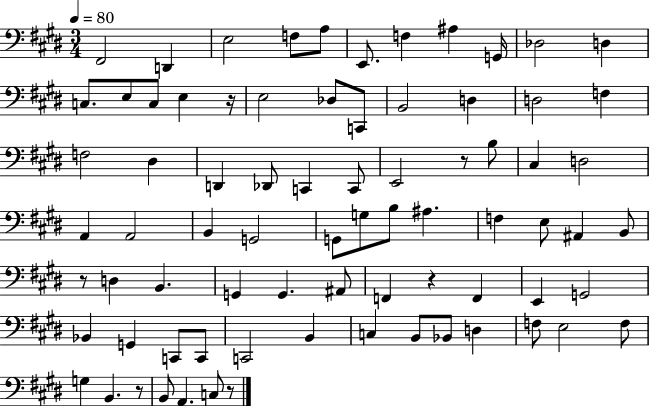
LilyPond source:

{
  \clef bass
  \numericTimeSignature
  \time 3/4
  \key e \major
  \tempo 4 = 80
  fis,2 d,4 | e2 f8 a8 | e,8. f4 ais4 g,16 | des2 d4 | \break c8. e8 c8 e4 r16 | e2 des8 c,8 | b,2 d4 | d2 f4 | \break f2 dis4 | d,4 des,8 c,4 c,8 | e,2 r8 b8 | cis4 d2 | \break a,4 a,2 | b,4 g,2 | g,8 g8 b8 ais4. | f4 e8 ais,4 b,8 | \break r8 d4 b,4. | g,4 g,4. ais,8 | f,4 r4 f,4 | e,4 g,2 | \break bes,4 g,4 c,8 c,8 | c,2 b,4 | c4 b,8 bes,8 d4 | f8 e2 f8 | \break g4 b,4. r8 | b,8 a,4. c8 r8 | \bar "|."
}